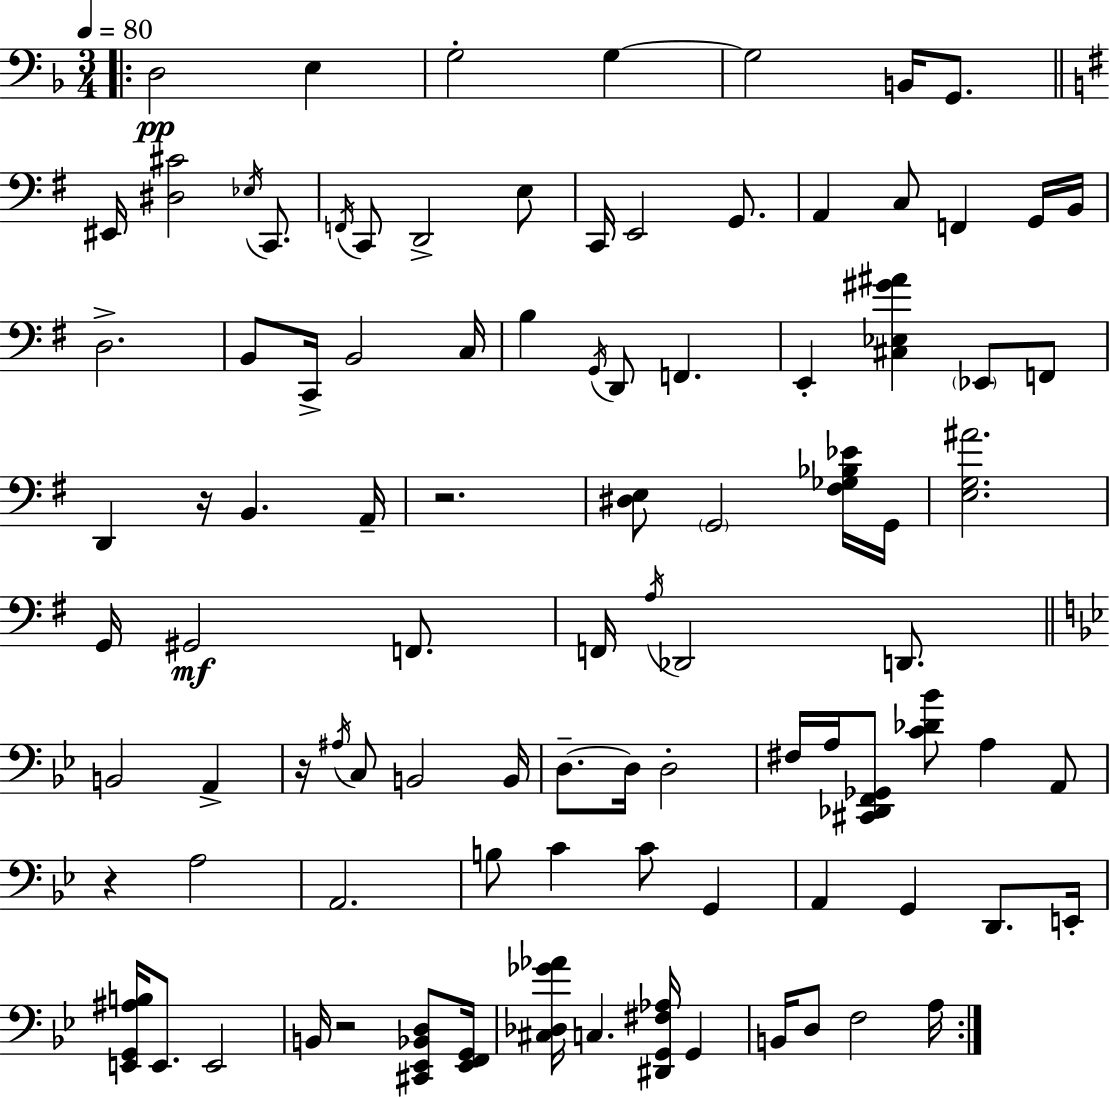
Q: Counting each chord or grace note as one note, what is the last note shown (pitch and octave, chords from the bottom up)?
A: A3